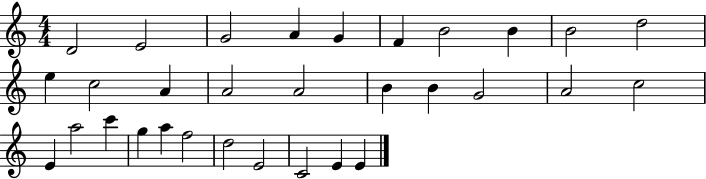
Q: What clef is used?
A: treble